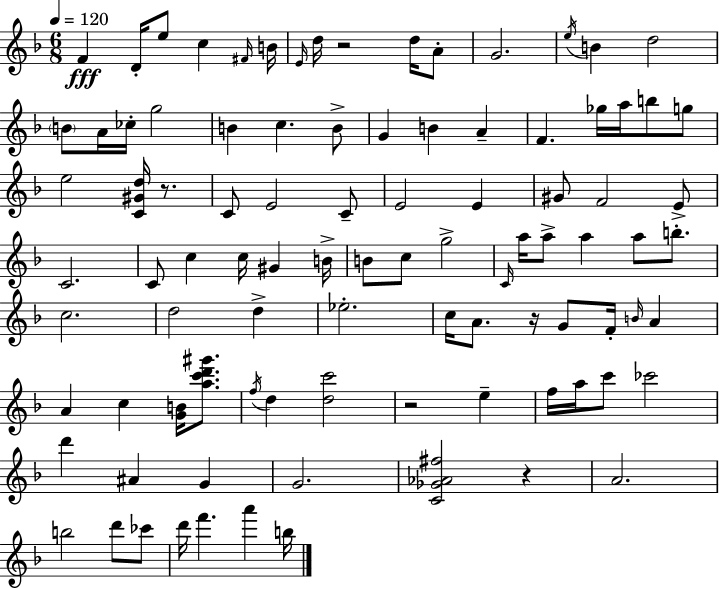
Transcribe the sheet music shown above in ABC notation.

X:1
T:
M:6/8
L:1/8
Q:1/4=120
K:Dm
!fff!F2 .D/2 e c2 {^F/2} =B/2 | {E/2} d/2 z4 d/2 .A | G6 | {/e/2} =B2 d4 |
=B A/2 ._c/2 g4 | =B2 c3 !accent!=B | G2 =B2 !tenuto!A2 | F3 _g/2 a/2 =b =g |
e4 [C^Gd]/2 z3/2 | C E4 !tenuto!C | E4 E2 | ^G F4 !accent!E |
C6 | C c2 c/2 ^G2 !accent!=B/2 | =B c !accent!g4 | {C/2} a/2 !accent!a a2 a .=b3/2 |
c6 | d4 !accent!d2 | ._e6 | c/2 A3/2 z/2 G .F/2 {=B/2} A2 |
A2 c2 [G=B]/2 [ac'd'^g']3/2 | {/f/2} d2 [dc']4 | z4 !tenuto!e2 | f/2 a/2 c' _c'4 |
d'2 ^A2 G2 | G6 | [C_G_A^f]4 z2 | A6 |
=b4 d' _c' | d'/2 f'3 a'2 =b/2 |]